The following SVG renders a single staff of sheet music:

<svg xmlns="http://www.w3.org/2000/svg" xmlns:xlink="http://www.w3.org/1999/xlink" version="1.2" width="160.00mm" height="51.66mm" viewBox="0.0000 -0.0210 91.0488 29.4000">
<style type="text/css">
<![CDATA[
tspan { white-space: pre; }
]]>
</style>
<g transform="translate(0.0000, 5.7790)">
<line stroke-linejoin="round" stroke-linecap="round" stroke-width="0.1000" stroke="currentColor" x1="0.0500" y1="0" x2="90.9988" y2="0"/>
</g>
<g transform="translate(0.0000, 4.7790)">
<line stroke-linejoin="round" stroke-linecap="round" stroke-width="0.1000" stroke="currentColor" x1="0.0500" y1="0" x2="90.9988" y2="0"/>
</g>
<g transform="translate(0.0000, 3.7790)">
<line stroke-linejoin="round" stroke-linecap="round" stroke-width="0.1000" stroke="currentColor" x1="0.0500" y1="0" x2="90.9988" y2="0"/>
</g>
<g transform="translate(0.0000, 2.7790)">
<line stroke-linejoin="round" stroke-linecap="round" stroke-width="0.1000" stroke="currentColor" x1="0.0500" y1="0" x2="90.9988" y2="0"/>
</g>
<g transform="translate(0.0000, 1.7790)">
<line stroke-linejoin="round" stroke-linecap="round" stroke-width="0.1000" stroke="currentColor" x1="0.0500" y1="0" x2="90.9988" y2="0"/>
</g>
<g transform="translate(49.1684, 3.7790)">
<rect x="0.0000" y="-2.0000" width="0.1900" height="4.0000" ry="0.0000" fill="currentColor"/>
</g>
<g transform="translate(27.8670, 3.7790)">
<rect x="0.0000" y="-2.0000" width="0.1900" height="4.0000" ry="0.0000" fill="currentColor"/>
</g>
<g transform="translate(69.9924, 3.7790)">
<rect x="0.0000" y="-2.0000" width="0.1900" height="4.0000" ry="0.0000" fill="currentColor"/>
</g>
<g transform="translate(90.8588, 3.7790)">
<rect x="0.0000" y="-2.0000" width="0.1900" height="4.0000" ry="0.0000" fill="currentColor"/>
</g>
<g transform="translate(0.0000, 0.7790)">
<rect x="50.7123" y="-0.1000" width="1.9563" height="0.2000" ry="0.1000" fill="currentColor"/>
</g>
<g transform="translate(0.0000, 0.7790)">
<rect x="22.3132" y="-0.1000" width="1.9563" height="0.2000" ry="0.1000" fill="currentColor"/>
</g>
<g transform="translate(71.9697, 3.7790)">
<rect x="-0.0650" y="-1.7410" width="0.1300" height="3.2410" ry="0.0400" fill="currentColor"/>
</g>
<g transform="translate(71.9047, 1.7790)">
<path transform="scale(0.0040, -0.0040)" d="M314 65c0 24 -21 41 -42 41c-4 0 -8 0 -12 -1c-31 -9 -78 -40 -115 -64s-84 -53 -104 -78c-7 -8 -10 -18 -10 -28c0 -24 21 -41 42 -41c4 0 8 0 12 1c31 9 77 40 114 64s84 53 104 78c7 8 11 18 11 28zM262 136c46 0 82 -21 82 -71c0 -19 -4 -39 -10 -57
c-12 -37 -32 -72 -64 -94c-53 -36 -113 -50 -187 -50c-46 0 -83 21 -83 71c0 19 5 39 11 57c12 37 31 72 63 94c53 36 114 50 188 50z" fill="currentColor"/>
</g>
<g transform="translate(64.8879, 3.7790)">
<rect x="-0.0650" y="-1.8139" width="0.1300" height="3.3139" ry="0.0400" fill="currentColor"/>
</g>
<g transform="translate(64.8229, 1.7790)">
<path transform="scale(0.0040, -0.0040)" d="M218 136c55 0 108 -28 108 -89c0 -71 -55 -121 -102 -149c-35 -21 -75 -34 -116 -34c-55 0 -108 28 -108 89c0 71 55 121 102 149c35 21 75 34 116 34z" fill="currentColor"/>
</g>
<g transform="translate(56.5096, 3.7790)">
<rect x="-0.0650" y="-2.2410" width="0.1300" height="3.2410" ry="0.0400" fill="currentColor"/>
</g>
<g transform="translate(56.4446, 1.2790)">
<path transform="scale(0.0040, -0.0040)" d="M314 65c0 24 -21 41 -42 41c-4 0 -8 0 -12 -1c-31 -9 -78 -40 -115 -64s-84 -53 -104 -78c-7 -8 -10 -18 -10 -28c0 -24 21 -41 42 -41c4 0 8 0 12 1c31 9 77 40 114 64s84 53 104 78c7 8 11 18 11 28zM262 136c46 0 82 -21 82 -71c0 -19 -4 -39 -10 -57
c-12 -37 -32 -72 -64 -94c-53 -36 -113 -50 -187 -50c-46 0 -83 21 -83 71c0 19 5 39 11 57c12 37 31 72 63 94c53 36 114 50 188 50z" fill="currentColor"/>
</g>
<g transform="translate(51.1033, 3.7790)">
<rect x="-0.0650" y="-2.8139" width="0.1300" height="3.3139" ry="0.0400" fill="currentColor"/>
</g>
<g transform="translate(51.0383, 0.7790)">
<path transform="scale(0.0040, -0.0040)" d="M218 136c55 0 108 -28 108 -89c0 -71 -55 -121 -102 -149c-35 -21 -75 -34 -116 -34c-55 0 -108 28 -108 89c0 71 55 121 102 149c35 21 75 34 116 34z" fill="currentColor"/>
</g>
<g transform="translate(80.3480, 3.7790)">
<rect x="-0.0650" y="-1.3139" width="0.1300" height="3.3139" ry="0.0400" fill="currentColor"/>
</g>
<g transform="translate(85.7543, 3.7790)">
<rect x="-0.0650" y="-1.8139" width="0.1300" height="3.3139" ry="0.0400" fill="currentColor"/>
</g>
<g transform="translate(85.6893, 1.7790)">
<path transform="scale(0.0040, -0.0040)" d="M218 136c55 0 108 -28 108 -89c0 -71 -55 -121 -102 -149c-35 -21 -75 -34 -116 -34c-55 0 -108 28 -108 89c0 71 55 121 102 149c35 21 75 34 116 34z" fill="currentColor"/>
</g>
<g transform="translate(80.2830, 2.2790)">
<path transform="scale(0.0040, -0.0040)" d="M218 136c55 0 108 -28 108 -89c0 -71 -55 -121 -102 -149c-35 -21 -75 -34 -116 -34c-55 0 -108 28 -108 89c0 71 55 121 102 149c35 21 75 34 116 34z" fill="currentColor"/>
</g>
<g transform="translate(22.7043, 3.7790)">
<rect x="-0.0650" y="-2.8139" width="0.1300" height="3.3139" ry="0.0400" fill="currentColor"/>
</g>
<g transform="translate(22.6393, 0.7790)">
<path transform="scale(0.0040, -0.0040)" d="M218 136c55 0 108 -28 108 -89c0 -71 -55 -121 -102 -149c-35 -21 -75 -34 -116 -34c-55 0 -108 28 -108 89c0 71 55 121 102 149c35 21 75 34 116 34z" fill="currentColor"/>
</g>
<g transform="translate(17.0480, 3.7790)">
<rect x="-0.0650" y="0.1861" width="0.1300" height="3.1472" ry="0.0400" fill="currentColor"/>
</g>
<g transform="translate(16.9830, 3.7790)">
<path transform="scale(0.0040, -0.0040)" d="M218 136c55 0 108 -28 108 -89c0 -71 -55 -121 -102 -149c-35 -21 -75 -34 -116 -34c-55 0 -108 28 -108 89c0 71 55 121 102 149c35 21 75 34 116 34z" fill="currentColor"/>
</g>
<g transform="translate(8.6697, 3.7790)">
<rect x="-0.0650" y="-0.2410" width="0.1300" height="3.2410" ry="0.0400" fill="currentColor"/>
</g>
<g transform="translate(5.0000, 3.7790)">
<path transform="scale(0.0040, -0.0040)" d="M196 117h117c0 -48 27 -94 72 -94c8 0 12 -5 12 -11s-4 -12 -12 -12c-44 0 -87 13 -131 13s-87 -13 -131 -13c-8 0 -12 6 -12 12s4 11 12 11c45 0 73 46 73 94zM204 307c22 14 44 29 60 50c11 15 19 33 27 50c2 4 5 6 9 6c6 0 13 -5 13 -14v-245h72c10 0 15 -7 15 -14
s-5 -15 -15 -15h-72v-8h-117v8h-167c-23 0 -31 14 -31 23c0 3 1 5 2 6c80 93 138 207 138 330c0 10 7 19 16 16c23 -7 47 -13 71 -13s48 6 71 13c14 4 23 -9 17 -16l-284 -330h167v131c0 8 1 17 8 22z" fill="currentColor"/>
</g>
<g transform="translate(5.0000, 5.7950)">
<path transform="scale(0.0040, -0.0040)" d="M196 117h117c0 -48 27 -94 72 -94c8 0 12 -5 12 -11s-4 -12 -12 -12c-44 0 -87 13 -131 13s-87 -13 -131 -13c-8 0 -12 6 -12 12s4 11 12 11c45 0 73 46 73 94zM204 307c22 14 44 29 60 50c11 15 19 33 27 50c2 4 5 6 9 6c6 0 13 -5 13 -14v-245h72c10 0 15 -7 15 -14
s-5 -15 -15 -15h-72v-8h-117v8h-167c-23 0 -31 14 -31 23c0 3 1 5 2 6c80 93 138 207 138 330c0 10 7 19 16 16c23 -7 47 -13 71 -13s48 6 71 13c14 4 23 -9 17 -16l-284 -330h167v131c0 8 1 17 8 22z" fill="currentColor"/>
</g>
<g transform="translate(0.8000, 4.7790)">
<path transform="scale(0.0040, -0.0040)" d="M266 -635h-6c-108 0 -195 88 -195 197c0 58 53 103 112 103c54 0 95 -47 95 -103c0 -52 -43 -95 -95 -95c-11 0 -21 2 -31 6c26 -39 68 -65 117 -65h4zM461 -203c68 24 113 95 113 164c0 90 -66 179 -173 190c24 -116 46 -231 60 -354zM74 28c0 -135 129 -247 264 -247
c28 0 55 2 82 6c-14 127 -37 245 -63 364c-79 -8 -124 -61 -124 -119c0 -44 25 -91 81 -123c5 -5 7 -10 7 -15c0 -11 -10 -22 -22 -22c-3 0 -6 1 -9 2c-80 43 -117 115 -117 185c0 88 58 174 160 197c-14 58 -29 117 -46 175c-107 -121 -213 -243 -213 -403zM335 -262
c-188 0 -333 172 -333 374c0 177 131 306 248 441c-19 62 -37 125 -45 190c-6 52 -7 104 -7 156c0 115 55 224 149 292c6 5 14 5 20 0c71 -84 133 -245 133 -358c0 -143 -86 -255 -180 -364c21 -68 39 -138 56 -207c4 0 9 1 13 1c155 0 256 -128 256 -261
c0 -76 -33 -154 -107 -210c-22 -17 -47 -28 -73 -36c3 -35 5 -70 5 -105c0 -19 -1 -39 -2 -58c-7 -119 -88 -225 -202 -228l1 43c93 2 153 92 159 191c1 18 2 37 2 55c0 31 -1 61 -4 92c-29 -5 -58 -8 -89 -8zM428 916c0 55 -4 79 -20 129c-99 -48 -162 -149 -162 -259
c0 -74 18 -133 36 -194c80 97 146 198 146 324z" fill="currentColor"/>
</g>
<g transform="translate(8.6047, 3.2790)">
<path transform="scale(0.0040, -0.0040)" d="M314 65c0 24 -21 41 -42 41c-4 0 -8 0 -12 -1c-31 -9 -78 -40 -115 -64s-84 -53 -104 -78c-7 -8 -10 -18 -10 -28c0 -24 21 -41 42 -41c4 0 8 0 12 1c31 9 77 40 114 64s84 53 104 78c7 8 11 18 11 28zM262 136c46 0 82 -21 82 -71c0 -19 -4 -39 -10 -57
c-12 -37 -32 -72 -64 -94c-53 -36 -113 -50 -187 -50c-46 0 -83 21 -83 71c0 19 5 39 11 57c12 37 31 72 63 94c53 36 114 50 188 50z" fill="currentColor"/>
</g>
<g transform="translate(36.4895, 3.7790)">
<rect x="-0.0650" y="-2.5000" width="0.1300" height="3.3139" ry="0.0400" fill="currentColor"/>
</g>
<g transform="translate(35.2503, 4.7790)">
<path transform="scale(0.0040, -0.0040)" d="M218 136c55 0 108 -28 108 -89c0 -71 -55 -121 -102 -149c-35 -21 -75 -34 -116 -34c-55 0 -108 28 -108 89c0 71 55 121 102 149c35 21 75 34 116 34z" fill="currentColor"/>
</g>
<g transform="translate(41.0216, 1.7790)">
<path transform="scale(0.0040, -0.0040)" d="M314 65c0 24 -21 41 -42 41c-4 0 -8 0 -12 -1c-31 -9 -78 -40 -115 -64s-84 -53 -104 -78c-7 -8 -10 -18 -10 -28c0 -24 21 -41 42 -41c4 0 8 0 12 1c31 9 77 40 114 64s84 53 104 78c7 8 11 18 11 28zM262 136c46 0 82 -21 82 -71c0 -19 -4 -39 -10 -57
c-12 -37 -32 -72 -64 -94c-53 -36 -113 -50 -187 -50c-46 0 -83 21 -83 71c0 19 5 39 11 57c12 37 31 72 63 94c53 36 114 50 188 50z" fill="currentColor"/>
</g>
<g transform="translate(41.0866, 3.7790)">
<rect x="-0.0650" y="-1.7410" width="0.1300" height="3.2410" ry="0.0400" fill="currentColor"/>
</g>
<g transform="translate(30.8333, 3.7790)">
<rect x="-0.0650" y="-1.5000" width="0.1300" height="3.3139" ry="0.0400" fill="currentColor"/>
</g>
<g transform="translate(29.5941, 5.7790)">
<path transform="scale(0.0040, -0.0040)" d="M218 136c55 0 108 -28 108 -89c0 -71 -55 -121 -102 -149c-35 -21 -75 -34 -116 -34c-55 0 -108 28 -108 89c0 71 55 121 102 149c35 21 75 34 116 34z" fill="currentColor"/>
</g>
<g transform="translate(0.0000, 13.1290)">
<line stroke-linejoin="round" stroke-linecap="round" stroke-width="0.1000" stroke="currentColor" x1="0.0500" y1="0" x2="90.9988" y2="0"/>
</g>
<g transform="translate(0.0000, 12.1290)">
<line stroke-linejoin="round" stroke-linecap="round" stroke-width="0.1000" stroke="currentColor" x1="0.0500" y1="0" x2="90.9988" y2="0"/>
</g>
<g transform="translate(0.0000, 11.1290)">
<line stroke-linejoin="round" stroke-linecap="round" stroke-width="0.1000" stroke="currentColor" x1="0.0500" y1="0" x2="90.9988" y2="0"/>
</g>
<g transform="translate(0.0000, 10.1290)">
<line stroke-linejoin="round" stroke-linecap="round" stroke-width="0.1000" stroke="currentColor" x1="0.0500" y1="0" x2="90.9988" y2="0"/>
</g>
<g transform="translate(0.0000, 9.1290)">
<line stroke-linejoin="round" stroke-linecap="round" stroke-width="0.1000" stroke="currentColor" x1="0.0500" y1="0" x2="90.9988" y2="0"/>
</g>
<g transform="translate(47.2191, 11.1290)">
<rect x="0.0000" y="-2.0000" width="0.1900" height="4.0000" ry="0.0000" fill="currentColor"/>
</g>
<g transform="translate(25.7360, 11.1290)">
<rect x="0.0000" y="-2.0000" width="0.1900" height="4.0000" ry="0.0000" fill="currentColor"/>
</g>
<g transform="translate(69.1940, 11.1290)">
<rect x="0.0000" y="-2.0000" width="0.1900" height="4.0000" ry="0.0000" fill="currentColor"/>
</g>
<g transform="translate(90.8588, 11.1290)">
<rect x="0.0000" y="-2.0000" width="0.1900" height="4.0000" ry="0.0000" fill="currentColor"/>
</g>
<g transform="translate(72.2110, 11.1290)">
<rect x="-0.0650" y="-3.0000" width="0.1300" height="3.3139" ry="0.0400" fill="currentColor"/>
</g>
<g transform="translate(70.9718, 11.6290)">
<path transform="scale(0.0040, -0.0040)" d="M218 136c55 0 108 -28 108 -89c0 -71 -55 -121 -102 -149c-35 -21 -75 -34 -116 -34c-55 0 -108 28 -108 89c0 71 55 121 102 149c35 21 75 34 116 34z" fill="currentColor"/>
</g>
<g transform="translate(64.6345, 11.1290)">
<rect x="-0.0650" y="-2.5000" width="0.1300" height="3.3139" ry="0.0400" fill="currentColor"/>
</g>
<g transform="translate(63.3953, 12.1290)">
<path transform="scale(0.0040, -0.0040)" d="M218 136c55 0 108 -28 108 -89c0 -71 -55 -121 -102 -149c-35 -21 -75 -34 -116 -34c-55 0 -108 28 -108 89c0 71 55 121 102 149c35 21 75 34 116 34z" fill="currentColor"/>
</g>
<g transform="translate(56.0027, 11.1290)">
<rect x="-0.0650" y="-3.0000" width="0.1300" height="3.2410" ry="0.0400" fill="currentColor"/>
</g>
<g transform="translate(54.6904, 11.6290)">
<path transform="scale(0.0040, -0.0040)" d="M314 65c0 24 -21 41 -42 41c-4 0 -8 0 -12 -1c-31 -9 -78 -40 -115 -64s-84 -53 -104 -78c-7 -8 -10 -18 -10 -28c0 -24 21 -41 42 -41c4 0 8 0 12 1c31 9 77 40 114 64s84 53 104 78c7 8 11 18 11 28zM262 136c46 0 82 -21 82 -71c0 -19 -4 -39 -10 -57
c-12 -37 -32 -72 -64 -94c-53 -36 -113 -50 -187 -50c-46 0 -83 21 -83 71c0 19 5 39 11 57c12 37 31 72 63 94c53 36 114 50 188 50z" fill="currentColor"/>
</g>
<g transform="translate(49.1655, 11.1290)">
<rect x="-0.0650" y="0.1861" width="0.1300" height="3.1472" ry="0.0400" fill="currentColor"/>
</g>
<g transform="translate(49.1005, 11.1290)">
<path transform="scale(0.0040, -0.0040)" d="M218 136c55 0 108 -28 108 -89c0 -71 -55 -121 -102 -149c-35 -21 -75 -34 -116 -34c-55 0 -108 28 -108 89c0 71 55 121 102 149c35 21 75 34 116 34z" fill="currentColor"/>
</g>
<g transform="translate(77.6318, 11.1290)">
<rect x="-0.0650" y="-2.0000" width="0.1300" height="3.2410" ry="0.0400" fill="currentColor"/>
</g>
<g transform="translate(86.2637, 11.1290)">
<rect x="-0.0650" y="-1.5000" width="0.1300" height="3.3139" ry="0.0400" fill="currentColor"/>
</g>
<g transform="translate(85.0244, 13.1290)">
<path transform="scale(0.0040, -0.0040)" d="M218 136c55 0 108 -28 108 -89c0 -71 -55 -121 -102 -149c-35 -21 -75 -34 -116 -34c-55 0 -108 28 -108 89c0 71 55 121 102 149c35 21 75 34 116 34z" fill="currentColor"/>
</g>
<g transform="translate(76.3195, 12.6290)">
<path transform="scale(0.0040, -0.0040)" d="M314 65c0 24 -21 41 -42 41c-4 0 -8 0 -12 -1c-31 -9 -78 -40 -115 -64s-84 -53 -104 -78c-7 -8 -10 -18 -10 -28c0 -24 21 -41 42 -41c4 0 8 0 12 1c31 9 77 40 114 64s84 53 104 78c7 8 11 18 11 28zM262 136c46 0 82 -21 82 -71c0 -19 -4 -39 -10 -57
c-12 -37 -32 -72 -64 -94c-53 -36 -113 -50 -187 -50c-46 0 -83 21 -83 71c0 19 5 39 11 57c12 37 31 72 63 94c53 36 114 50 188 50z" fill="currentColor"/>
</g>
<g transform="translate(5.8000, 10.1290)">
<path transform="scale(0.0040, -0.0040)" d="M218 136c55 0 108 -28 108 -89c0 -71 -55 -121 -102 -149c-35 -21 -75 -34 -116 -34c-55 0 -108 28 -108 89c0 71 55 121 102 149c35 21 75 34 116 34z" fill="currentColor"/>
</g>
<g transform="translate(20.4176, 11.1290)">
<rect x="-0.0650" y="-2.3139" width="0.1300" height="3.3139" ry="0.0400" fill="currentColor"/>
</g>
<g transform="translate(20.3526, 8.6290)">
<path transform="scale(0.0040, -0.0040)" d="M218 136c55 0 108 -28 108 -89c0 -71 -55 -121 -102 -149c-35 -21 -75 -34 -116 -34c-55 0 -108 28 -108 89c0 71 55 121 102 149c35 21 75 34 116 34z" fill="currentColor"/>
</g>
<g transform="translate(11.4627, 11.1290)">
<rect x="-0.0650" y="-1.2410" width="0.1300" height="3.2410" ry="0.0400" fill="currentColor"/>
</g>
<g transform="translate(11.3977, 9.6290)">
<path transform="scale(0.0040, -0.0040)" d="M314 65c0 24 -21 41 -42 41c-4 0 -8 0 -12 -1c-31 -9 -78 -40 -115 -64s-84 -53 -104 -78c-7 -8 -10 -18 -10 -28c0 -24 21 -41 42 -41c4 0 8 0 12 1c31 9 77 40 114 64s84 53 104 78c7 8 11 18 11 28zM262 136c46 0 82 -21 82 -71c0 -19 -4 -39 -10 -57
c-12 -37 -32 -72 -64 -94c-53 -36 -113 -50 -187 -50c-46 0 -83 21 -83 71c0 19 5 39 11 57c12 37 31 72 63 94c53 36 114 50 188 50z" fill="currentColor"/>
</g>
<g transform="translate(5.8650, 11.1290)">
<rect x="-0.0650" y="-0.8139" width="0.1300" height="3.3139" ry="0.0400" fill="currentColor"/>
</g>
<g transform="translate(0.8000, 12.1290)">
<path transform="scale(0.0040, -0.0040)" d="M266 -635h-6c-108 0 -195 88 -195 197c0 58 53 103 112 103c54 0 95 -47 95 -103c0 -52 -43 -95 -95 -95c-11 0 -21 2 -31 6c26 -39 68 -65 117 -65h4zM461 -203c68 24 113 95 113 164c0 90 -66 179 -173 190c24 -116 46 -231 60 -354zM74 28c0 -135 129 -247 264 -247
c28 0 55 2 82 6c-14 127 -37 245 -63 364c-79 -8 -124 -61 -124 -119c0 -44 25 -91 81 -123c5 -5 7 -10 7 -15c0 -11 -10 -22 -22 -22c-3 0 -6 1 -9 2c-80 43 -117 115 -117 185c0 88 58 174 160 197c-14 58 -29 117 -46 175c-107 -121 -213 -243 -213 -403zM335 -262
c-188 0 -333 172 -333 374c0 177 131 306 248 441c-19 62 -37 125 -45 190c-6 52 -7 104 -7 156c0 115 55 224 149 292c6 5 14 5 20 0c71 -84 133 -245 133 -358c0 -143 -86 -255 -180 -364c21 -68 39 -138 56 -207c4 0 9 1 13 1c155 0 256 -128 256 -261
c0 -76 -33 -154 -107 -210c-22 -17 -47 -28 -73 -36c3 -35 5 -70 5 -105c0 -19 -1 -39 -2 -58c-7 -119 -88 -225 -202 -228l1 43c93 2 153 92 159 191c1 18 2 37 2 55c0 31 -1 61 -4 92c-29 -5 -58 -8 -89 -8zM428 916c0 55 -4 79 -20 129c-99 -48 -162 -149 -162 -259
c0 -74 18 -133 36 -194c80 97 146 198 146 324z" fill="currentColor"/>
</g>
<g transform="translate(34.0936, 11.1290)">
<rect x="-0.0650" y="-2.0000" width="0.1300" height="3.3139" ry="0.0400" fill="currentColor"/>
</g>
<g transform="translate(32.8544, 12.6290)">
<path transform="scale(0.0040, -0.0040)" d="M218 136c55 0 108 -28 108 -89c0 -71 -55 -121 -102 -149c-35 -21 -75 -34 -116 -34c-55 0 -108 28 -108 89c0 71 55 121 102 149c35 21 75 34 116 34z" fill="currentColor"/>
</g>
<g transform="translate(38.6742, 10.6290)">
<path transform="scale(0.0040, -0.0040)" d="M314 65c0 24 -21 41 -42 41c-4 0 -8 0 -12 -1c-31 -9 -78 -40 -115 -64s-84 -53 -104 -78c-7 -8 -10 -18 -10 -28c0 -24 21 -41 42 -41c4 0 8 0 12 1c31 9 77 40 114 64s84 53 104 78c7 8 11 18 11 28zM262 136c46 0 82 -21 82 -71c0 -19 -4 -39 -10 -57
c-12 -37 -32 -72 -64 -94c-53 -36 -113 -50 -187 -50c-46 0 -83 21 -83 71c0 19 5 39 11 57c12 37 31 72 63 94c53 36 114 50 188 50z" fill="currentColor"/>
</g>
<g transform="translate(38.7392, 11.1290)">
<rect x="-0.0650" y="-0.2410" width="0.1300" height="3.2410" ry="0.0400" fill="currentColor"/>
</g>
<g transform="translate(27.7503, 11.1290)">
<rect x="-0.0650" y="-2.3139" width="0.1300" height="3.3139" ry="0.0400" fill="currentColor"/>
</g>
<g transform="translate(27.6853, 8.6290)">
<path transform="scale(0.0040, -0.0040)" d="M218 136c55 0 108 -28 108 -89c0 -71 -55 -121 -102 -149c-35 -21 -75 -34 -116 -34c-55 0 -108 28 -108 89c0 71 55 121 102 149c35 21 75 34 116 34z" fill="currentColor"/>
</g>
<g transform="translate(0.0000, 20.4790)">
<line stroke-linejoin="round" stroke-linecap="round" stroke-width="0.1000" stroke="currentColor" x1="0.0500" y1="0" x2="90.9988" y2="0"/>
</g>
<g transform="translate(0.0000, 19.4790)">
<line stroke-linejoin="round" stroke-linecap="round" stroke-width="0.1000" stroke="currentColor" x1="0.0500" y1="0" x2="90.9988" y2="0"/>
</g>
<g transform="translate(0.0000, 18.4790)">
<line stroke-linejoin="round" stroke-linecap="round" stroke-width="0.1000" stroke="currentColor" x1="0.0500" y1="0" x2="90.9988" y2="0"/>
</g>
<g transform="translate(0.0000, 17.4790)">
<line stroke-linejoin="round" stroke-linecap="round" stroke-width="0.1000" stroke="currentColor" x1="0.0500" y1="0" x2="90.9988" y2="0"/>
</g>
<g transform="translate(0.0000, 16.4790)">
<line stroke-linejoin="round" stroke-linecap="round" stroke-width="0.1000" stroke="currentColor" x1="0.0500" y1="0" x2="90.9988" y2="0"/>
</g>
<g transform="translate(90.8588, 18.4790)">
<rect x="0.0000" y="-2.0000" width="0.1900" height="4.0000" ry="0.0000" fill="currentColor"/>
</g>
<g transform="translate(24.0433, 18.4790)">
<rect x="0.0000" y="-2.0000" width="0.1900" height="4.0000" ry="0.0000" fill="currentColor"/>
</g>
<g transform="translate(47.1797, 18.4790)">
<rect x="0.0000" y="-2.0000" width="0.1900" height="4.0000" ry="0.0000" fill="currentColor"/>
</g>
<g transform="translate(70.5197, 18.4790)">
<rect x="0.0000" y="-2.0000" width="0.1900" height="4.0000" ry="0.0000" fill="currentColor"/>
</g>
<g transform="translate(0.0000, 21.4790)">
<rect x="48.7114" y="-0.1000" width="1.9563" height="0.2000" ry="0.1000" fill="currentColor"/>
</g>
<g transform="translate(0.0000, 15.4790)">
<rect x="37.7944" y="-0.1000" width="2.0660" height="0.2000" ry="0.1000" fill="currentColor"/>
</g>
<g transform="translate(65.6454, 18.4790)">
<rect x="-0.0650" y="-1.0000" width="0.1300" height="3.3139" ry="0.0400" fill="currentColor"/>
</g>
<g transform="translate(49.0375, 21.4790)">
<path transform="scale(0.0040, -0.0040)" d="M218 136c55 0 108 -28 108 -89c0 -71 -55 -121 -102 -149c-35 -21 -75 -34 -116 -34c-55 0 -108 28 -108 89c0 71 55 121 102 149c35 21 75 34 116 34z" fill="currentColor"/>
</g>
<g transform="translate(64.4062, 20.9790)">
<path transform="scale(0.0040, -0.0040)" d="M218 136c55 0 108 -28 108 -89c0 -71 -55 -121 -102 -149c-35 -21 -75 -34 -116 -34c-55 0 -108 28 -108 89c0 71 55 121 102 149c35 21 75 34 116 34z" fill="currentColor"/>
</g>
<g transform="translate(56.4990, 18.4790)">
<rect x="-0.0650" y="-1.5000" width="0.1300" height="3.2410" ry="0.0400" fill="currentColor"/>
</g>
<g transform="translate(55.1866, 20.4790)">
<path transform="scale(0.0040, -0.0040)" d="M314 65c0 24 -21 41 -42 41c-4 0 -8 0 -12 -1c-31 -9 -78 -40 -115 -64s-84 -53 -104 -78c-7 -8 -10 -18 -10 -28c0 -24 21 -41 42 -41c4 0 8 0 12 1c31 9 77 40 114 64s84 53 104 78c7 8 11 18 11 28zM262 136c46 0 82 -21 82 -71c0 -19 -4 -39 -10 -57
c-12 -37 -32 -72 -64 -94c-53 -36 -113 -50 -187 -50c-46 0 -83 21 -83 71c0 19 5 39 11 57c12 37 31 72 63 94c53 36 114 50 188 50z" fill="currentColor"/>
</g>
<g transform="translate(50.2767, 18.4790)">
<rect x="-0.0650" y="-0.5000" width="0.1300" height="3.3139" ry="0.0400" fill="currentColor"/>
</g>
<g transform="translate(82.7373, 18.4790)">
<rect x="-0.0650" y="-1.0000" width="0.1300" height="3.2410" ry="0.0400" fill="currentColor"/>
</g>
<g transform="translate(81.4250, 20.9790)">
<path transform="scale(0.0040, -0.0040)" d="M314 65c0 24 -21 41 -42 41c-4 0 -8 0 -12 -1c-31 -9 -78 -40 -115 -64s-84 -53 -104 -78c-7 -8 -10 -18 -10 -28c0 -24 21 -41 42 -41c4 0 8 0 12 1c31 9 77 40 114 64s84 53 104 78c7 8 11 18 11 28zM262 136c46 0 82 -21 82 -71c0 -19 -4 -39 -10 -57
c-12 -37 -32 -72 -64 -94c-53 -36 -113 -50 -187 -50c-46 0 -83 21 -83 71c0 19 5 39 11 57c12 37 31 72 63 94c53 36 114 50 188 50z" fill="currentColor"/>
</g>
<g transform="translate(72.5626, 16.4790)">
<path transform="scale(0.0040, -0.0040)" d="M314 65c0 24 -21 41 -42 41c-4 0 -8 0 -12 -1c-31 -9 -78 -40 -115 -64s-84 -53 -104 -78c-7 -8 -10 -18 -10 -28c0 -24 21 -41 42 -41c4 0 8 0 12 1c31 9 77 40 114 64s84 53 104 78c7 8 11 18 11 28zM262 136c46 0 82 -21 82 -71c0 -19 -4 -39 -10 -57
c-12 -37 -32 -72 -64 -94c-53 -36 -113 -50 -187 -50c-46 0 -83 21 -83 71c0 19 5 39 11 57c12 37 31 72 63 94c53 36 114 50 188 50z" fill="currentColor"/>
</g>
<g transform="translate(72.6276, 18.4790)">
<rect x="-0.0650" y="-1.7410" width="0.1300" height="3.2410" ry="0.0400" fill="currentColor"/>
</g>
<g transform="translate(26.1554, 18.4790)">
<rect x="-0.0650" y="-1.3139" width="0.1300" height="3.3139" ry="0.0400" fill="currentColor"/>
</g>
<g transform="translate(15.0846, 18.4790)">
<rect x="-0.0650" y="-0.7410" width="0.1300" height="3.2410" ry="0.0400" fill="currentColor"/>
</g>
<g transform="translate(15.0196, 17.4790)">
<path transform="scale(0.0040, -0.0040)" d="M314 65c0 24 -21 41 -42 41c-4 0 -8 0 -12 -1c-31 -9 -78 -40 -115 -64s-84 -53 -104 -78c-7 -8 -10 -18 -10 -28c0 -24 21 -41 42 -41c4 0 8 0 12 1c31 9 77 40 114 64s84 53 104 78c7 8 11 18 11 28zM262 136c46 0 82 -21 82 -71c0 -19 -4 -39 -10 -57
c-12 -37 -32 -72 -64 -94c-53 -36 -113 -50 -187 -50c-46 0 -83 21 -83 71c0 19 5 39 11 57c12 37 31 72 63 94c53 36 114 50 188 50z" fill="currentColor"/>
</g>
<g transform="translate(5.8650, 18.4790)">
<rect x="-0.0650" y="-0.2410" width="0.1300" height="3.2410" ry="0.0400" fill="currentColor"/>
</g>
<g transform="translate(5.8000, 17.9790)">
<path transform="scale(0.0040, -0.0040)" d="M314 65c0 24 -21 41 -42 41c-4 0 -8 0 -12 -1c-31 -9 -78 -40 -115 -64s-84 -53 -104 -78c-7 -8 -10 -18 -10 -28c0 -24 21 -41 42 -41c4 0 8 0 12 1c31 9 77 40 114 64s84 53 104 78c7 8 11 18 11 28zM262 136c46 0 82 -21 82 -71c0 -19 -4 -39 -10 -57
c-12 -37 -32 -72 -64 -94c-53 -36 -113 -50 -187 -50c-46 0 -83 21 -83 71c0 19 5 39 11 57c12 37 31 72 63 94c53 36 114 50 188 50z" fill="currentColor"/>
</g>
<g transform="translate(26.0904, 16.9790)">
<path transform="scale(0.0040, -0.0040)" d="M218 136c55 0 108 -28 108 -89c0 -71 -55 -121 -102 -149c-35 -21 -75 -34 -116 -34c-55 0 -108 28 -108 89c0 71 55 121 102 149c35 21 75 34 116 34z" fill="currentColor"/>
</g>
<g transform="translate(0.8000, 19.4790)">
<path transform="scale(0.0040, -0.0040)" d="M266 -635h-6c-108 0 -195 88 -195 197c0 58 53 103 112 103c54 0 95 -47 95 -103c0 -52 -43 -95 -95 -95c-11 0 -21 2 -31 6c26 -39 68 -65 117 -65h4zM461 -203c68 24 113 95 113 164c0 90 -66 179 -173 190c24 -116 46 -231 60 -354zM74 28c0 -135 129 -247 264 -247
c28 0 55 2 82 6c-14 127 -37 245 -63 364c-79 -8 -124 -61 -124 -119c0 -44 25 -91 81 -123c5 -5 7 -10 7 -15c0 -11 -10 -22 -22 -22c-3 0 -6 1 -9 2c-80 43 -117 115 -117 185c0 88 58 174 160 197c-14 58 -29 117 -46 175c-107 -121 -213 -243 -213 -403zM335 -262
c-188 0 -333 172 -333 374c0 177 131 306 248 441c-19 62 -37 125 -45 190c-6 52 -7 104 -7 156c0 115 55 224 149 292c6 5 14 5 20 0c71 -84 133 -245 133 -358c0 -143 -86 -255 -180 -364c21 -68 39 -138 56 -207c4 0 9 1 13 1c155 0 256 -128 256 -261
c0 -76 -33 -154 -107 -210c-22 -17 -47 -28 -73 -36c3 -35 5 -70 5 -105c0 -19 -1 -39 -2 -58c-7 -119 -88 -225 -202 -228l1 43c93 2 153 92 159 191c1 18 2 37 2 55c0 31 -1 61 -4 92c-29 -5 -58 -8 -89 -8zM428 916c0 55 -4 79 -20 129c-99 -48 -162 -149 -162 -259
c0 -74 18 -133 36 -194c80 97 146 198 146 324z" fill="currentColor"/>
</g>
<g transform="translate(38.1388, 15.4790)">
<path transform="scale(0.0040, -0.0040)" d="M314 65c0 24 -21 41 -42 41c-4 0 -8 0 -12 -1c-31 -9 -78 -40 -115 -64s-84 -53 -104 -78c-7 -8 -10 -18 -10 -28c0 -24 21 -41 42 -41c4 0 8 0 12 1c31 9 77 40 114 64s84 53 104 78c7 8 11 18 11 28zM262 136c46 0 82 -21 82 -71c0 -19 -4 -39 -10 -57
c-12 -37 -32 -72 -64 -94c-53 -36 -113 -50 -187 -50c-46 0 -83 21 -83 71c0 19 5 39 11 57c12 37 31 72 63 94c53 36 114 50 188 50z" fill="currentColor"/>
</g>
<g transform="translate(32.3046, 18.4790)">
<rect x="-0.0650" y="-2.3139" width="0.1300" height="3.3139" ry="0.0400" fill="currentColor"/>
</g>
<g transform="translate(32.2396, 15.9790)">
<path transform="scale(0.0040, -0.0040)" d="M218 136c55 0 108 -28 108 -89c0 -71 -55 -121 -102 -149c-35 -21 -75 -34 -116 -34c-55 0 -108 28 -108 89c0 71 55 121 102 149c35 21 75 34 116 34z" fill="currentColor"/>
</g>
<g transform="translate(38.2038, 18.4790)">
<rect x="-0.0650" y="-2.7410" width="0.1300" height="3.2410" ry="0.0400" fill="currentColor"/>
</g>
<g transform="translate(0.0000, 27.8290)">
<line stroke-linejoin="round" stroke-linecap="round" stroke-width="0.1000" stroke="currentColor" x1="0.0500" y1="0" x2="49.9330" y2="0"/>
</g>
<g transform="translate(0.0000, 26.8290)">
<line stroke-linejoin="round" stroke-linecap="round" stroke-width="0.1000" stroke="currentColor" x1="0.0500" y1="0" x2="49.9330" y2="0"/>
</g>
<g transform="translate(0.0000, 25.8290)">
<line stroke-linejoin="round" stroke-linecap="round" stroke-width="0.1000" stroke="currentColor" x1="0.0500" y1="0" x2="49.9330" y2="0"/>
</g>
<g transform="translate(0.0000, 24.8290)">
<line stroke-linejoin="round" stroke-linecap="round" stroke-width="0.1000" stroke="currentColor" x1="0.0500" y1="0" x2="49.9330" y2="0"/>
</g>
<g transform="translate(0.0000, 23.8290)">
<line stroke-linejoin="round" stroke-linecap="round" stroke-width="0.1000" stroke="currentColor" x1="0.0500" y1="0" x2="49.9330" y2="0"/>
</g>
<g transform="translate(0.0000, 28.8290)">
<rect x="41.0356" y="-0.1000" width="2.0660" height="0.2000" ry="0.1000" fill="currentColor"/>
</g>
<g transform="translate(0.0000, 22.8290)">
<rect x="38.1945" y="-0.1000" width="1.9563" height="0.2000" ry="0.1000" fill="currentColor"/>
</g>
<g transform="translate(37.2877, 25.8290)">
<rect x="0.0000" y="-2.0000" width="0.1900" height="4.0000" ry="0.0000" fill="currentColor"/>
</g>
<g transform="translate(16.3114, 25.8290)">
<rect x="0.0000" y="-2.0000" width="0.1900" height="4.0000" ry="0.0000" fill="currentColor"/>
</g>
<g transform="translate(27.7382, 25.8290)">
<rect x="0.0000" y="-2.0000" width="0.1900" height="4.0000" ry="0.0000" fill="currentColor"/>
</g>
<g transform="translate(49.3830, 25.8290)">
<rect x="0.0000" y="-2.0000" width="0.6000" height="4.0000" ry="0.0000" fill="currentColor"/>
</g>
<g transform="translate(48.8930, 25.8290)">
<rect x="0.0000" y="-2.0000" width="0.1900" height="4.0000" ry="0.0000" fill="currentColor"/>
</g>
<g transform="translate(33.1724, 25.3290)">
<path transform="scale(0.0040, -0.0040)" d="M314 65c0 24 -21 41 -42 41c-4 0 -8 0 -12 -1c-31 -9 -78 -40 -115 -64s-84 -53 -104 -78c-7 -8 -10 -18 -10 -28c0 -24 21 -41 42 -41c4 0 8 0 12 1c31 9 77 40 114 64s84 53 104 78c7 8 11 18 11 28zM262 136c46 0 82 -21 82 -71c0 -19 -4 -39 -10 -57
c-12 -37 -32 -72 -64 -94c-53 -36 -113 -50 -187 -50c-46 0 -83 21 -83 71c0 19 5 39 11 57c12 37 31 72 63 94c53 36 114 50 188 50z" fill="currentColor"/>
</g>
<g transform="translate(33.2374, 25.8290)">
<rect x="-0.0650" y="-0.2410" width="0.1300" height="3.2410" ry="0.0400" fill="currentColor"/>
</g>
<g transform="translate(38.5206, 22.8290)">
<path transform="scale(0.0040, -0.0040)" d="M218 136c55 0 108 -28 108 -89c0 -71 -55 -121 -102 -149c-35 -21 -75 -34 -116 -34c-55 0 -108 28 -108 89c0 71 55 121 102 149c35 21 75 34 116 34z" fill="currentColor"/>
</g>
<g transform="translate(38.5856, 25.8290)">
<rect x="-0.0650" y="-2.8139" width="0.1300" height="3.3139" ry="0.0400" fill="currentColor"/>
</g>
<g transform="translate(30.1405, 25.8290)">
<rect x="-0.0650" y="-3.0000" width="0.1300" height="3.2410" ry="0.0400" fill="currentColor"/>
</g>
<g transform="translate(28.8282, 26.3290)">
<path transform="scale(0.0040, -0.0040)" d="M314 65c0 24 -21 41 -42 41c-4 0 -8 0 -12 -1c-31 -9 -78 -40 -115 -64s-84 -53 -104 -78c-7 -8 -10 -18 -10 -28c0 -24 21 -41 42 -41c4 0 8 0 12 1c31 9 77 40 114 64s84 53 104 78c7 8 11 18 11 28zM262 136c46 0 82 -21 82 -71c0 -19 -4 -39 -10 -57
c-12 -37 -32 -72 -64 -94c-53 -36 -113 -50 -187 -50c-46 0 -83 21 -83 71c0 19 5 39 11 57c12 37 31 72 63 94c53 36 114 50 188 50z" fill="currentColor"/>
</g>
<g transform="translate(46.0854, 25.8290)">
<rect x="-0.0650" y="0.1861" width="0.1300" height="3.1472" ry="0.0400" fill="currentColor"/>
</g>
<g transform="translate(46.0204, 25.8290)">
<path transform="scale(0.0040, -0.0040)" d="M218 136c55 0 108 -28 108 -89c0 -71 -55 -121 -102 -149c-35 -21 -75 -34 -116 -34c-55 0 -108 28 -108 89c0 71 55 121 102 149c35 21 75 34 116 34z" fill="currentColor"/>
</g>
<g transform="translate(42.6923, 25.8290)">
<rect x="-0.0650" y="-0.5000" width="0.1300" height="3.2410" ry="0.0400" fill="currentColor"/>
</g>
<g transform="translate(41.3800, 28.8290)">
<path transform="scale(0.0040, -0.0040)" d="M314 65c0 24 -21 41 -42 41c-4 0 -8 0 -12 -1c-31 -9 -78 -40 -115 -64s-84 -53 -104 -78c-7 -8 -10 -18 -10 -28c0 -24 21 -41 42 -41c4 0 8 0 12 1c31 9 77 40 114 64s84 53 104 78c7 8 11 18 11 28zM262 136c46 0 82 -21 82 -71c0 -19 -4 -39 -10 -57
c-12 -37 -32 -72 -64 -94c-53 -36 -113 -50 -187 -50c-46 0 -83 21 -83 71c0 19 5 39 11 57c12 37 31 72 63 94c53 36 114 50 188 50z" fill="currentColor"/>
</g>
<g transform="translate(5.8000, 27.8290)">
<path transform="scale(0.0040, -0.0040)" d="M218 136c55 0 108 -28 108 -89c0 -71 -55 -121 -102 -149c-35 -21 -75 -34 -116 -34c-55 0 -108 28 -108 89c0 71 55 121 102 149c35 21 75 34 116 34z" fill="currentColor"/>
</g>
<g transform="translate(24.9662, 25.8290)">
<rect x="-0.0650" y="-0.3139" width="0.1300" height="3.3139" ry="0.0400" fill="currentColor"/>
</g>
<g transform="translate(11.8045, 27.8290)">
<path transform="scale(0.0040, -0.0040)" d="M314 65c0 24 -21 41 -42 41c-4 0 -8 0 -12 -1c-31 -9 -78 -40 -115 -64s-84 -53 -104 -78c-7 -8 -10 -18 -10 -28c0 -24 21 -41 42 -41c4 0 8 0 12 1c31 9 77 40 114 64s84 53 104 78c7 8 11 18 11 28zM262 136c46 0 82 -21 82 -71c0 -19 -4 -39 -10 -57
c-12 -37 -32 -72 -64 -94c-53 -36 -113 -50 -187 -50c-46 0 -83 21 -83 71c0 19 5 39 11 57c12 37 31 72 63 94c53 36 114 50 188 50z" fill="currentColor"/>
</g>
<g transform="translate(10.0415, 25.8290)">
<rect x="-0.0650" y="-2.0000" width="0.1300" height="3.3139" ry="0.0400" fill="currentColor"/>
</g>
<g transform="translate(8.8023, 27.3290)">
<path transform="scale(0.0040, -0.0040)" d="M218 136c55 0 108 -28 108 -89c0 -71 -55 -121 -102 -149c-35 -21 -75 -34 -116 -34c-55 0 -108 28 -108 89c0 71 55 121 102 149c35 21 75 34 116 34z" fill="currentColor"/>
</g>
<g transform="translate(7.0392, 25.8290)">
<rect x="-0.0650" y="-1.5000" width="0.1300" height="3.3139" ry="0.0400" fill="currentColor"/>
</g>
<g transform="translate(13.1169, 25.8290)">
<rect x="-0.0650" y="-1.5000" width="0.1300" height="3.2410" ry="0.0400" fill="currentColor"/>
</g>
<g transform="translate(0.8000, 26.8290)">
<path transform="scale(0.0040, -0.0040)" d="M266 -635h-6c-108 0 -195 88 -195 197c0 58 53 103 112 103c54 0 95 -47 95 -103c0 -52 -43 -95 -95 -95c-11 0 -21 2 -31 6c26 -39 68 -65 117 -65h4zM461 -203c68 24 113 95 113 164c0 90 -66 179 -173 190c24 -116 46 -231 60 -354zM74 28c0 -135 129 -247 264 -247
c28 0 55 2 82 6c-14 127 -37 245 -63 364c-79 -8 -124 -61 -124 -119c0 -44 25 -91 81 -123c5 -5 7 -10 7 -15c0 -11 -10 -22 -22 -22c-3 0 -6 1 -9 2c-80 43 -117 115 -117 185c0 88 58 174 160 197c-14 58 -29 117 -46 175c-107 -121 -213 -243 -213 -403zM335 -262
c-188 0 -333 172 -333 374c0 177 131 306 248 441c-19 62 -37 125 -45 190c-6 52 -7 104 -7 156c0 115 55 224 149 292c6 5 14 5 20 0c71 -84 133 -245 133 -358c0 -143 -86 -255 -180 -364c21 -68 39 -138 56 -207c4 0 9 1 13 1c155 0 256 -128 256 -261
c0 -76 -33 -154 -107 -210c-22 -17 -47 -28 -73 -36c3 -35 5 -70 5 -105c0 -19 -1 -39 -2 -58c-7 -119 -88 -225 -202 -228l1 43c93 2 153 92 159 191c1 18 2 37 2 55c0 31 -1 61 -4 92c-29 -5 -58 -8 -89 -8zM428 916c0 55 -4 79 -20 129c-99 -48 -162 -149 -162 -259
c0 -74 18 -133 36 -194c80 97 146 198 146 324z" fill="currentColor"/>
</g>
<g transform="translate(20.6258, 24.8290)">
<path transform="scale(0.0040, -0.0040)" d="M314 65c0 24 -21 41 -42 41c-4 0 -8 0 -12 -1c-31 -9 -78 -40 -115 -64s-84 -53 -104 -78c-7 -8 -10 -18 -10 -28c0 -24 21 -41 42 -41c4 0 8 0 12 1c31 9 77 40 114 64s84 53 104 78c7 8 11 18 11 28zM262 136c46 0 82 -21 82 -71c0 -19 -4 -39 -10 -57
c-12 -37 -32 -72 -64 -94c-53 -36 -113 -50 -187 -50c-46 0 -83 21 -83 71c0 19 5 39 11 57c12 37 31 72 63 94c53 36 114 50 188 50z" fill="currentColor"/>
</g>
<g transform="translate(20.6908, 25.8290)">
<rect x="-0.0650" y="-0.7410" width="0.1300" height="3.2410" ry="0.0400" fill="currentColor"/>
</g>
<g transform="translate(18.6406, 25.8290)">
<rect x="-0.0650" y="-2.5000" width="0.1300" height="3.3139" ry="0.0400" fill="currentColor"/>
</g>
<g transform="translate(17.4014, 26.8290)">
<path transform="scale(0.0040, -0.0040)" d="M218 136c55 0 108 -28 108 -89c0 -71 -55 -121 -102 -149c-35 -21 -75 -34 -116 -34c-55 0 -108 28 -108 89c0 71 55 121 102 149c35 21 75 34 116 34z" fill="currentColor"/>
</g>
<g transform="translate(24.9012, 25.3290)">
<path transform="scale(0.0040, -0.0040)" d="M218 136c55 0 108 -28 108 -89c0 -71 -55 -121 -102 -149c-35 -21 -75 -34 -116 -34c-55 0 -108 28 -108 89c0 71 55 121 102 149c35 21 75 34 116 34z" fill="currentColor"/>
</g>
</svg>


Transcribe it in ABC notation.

X:1
T:
M:4/4
L:1/8
K:C
c4 B2 a2 | E2 G2 f4 | a2 g4 f2 | f4 e2 f2 |
d2 e4 g2 | g2 F2 c4 | B2 A4 G2 | A2 F4 E2 |
c4 d4 | e2 g2 a4 | C2 E4 D2 | f4 D4 |
E2 F2 E4 | G2 d4 c2 | A4 c4 | a2 C4 B2 |]